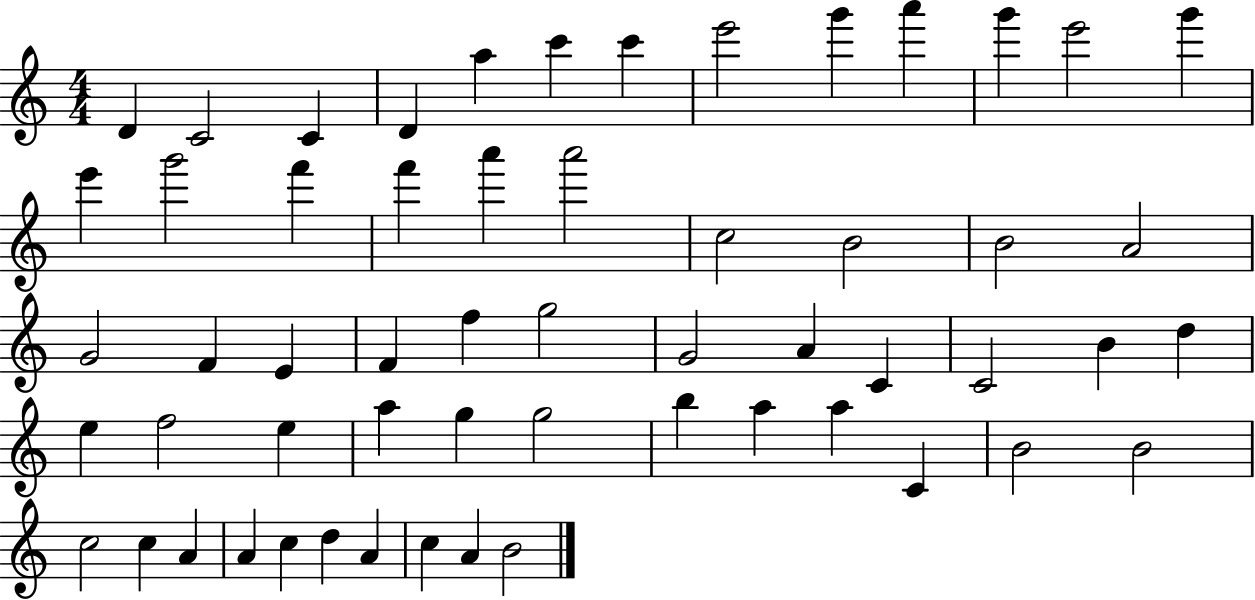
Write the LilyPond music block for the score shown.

{
  \clef treble
  \numericTimeSignature
  \time 4/4
  \key c \major
  d'4 c'2 c'4 | d'4 a''4 c'''4 c'''4 | e'''2 g'''4 a'''4 | g'''4 e'''2 g'''4 | \break e'''4 g'''2 f'''4 | f'''4 a'''4 a'''2 | c''2 b'2 | b'2 a'2 | \break g'2 f'4 e'4 | f'4 f''4 g''2 | g'2 a'4 c'4 | c'2 b'4 d''4 | \break e''4 f''2 e''4 | a''4 g''4 g''2 | b''4 a''4 a''4 c'4 | b'2 b'2 | \break c''2 c''4 a'4 | a'4 c''4 d''4 a'4 | c''4 a'4 b'2 | \bar "|."
}